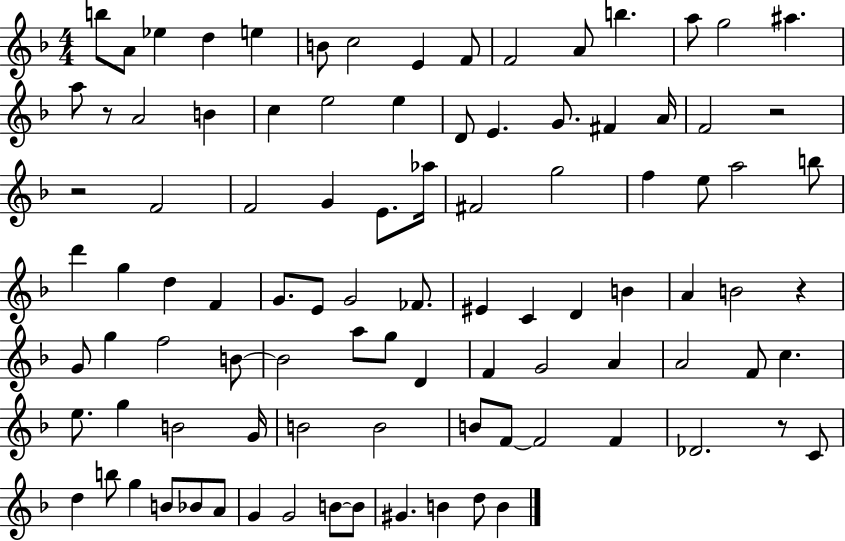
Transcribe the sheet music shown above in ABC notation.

X:1
T:
M:4/4
L:1/8
K:F
=b A _e2 d2 =e2 | =B c4 E2 F | F4 A =b3 | a g4 ^a3 |
a z A4 =B2 | c2 e4 e2 | D E3 G3/2 ^F2 A/2 | F4 z4 |
z4 F4 | F4 G2 E3/2 _a/2 | ^F4 g4 | f2 e a4 =b |
d'2 g2 d2 F2 | G3/2 E G4 _F3/2 | ^E2 C2 D2 =B2 | A2 =B4 z2 |
G g2 f4 =B- | =B4 a g D2 | F2 G4 A2 | A4 F c3 |
e3/2 g2 =B4 G/2 | =B4 =B4 | =B F- F4 F2 | _D6 z C |
d2 =b g2 =B _B A | G2 G4 =B- =B | ^G3 =B2 d =B2 |]